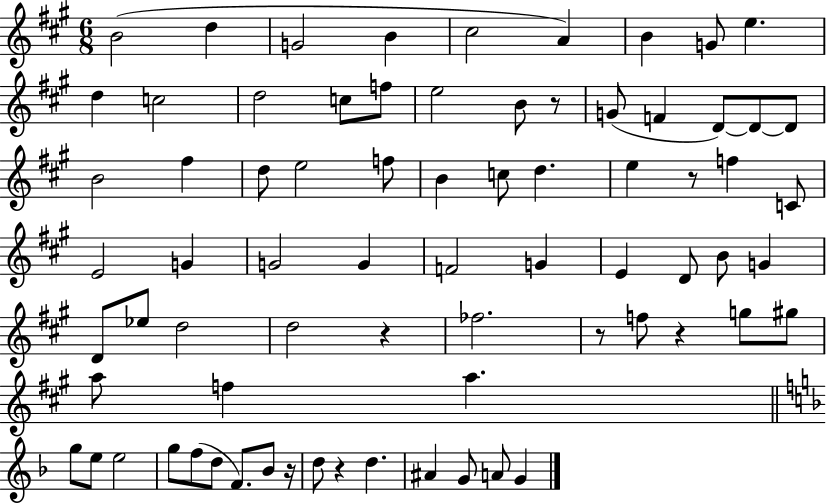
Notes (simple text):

B4/h D5/q G4/h B4/q C#5/h A4/q B4/q G4/e E5/q. D5/q C5/h D5/h C5/e F5/e E5/h B4/e R/e G4/e F4/q D4/e D4/e D4/e B4/h F#5/q D5/e E5/h F5/e B4/q C5/e D5/q. E5/q R/e F5/q C4/e E4/h G4/q G4/h G4/q F4/h G4/q E4/q D4/e B4/e G4/q D4/e Eb5/e D5/h D5/h R/q Fb5/h. R/e F5/e R/q G5/e G#5/e A5/e F5/q A5/q. G5/e E5/e E5/h G5/e F5/e D5/e F4/e. Bb4/e R/s D5/e R/q D5/q. A#4/q G4/e A4/e G4/q